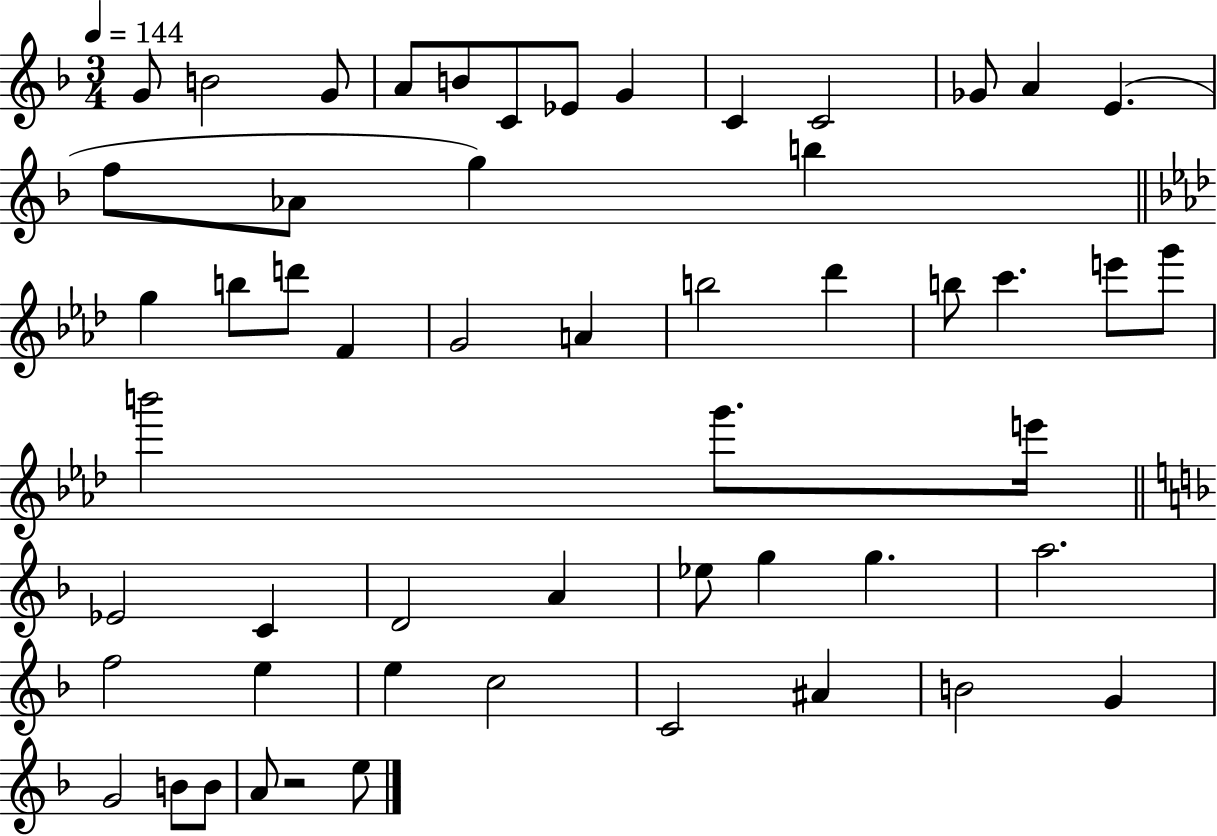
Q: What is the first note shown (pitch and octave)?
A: G4